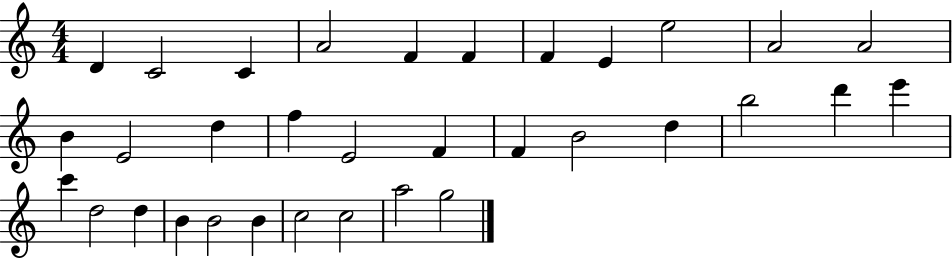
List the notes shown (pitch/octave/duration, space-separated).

D4/q C4/h C4/q A4/h F4/q F4/q F4/q E4/q E5/h A4/h A4/h B4/q E4/h D5/q F5/q E4/h F4/q F4/q B4/h D5/q B5/h D6/q E6/q C6/q D5/h D5/q B4/q B4/h B4/q C5/h C5/h A5/h G5/h